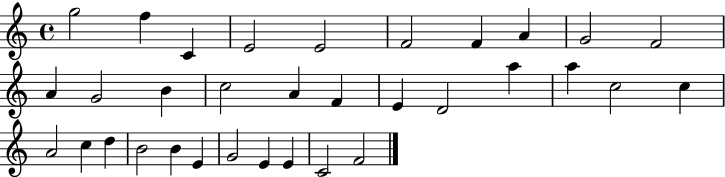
{
  \clef treble
  \time 4/4
  \defaultTimeSignature
  \key c \major
  g''2 f''4 c'4 | e'2 e'2 | f'2 f'4 a'4 | g'2 f'2 | \break a'4 g'2 b'4 | c''2 a'4 f'4 | e'4 d'2 a''4 | a''4 c''2 c''4 | \break a'2 c''4 d''4 | b'2 b'4 e'4 | g'2 e'4 e'4 | c'2 f'2 | \break \bar "|."
}